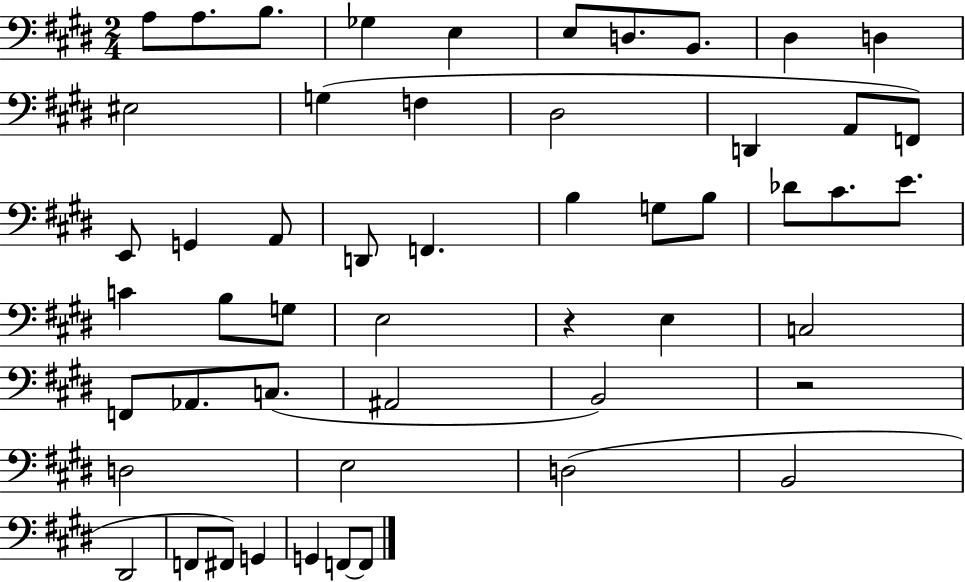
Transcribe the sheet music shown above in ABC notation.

X:1
T:
M:2/4
L:1/8
K:E clef=bass
A, A,3/2 B,3/2 | _G,2 E,2 | E, =D,3/2 B,,3/2 | D,2 =D,2 |
^E,4 | (=G,2 =F,2 | D,4 | =D,,2 A,, =F,,) |
E,, =G,,2 A,, | =D,, =F,,3 | B,2 =G, B, | _D C3/2 E3/2 |
=C2 B, =G, | E,4 | z2 E,2 | =C,4 |
=F,, _A,,3/2 (=C,3/2 | ^A,,4 | B,,4) | z4 |
=D,4 | E,4 | (=D,4 | B,,4 |
D,,4 | =F,, ^F,,) =G,,2 | =G,,2 =F,,- =F,, |]